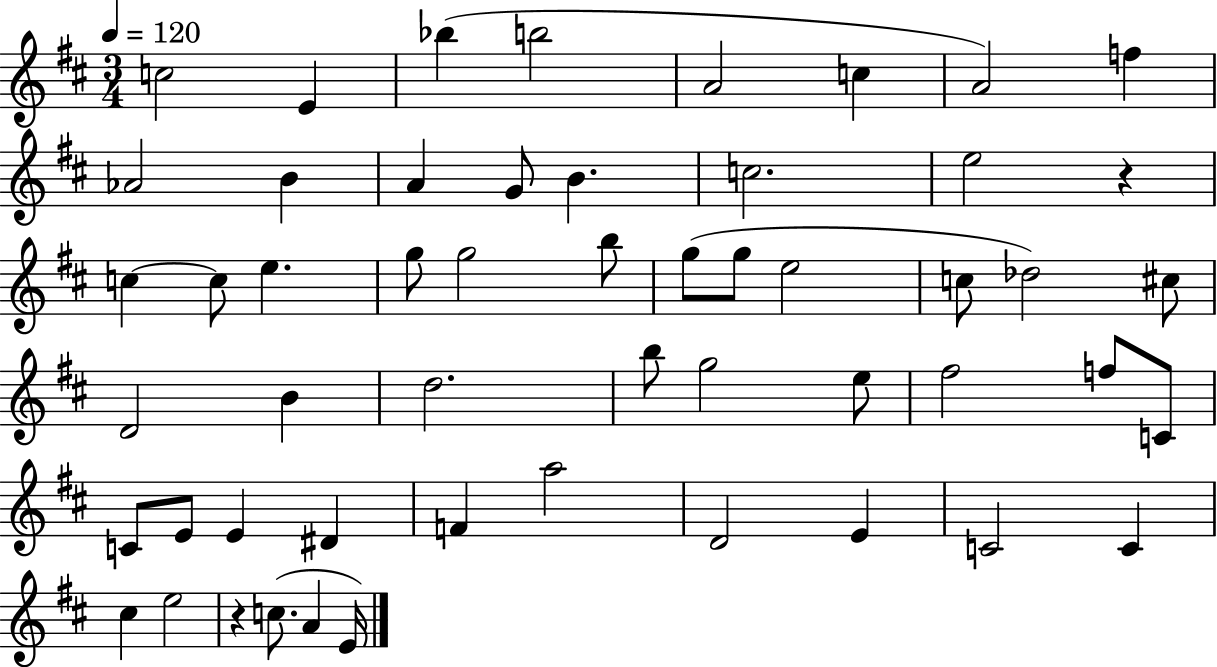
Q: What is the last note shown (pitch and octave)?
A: E4